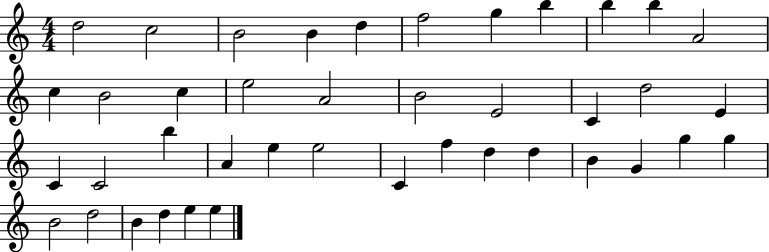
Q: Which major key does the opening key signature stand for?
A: C major